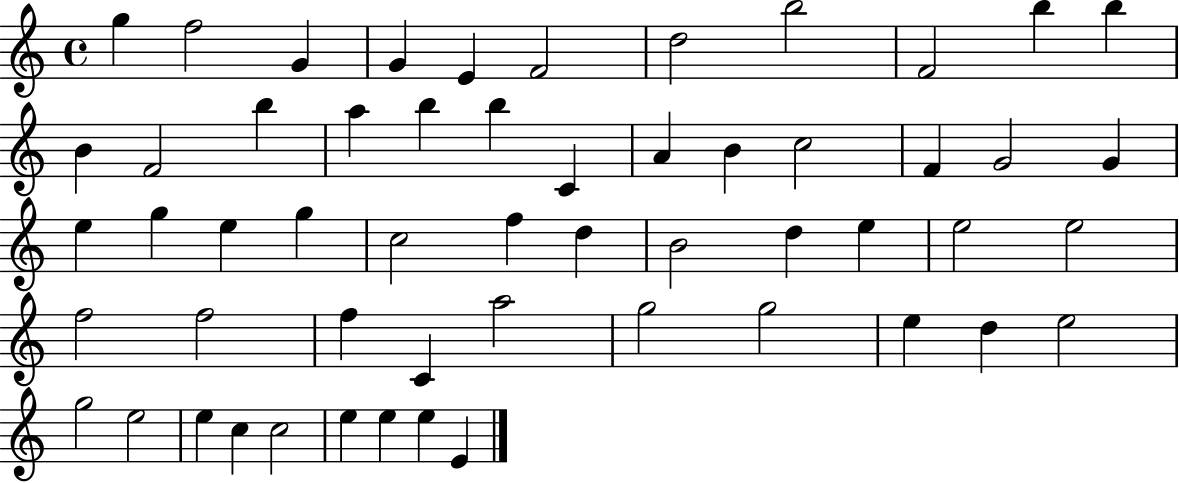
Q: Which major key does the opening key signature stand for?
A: C major